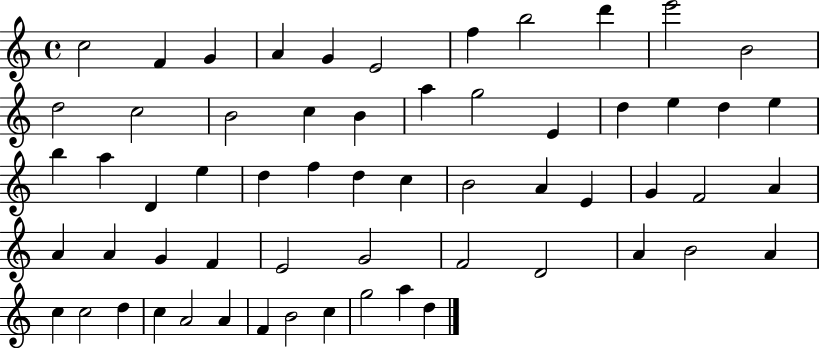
{
  \clef treble
  \time 4/4
  \defaultTimeSignature
  \key c \major
  c''2 f'4 g'4 | a'4 g'4 e'2 | f''4 b''2 d'''4 | e'''2 b'2 | \break d''2 c''2 | b'2 c''4 b'4 | a''4 g''2 e'4 | d''4 e''4 d''4 e''4 | \break b''4 a''4 d'4 e''4 | d''4 f''4 d''4 c''4 | b'2 a'4 e'4 | g'4 f'2 a'4 | \break a'4 a'4 g'4 f'4 | e'2 g'2 | f'2 d'2 | a'4 b'2 a'4 | \break c''4 c''2 d''4 | c''4 a'2 a'4 | f'4 b'2 c''4 | g''2 a''4 d''4 | \break \bar "|."
}